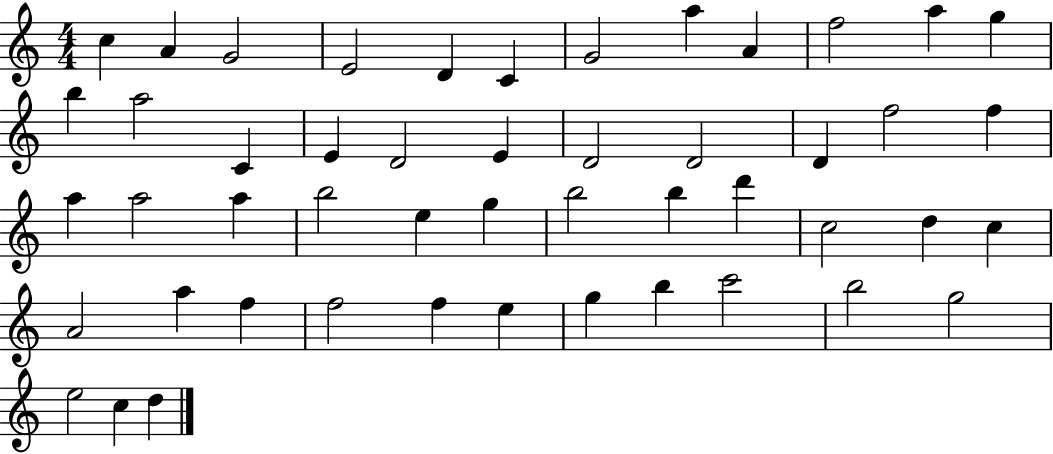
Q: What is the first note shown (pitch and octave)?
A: C5